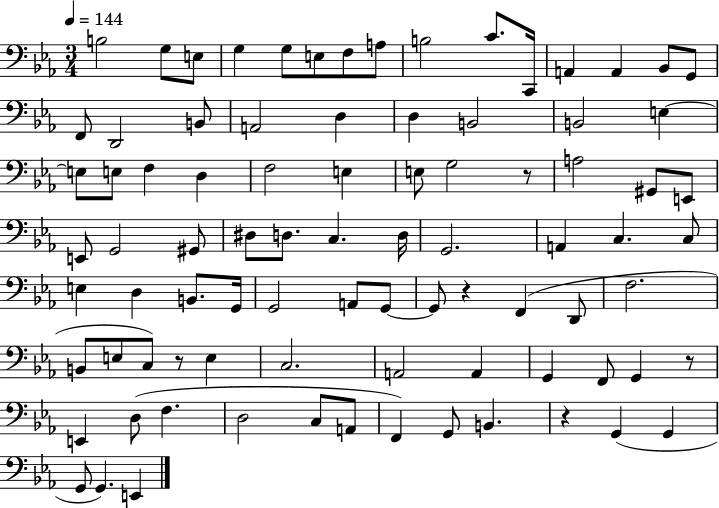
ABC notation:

X:1
T:
M:3/4
L:1/8
Q:1/4=144
K:Eb clef=bass
=B,4 G, =E, | G,2 G, =E, F, =A, | =B,4 C3/2 C,,/2 | =A,,2 =A,,2 B,, G,, |
F,, D,,4 =B,, | =A,,4 D,2 | D,2 =B,,4 | =B,,4 =E,2- |
=E, =E, F,2 D,2 | F,4 =E,2 | =E, G,4 z | =A,4 ^G,, =E,, |
=E,, G,,4 ^G,, | ^D, =D,3/2 C,3 =D,/2 | G,,6 | =A,,2 C,3 C, |
=E,2 D,2 =B,,3/2 G,,/2 | G,,4 =A,, G,,- | G,, z2 (F,,2 D,, | F,6 |
=B,, =E, C,) z =E,2 | C,6 | =A,,4 =A,,2 | G,,2 F,, G,,2 z |
=E,,2 (D, F,3 | D,4 C, =A,, | F,,2) G,, =B,,3 | z2 (G,,2 G,,2 |
G,, G,,3) =E,,2 |]